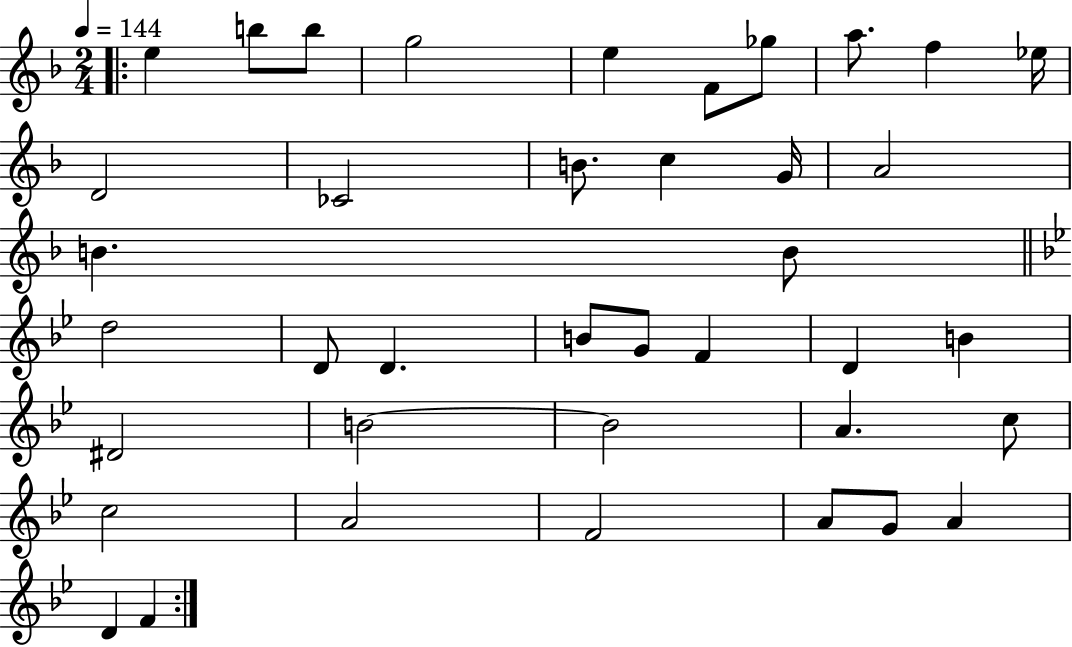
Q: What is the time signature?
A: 2/4